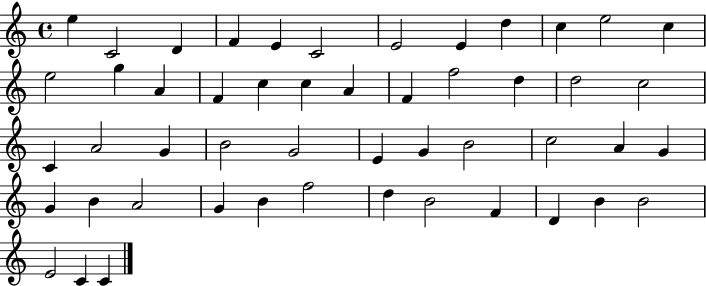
E5/q C4/h D4/q F4/q E4/q C4/h E4/h E4/q D5/q C5/q E5/h C5/q E5/h G5/q A4/q F4/q C5/q C5/q A4/q F4/q F5/h D5/q D5/h C5/h C4/q A4/h G4/q B4/h G4/h E4/q G4/q B4/h C5/h A4/q G4/q G4/q B4/q A4/h G4/q B4/q F5/h D5/q B4/h F4/q D4/q B4/q B4/h E4/h C4/q C4/q